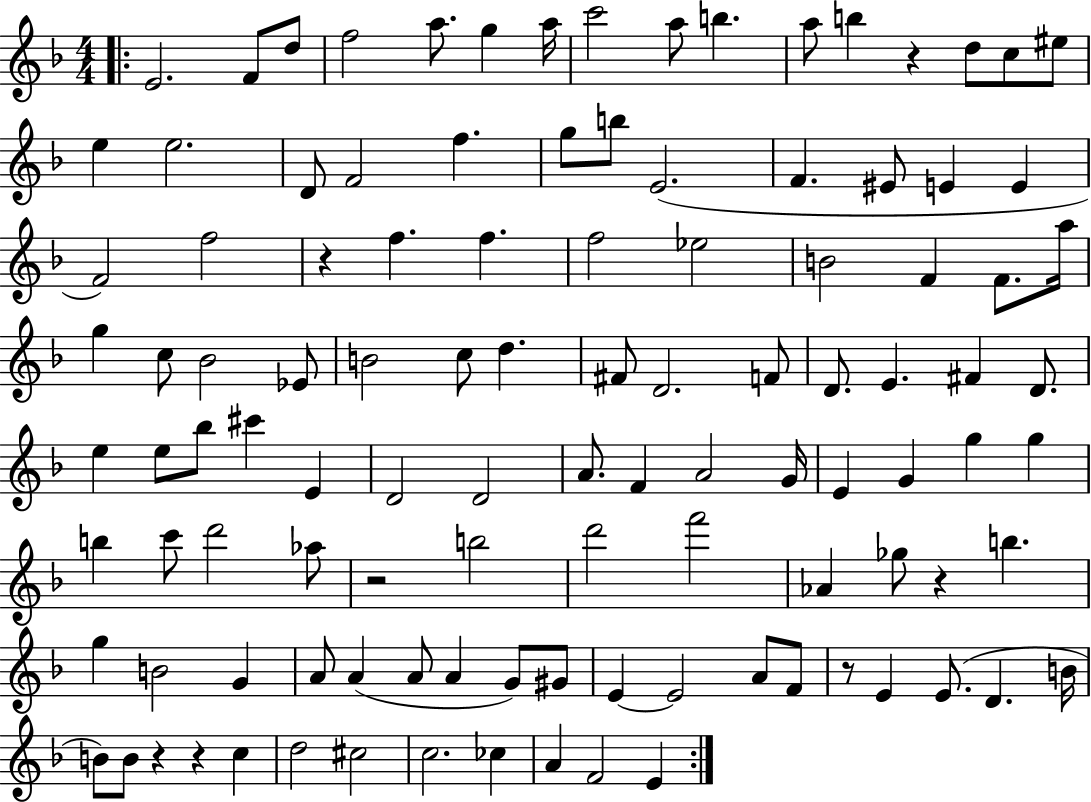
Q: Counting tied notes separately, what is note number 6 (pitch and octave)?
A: G5